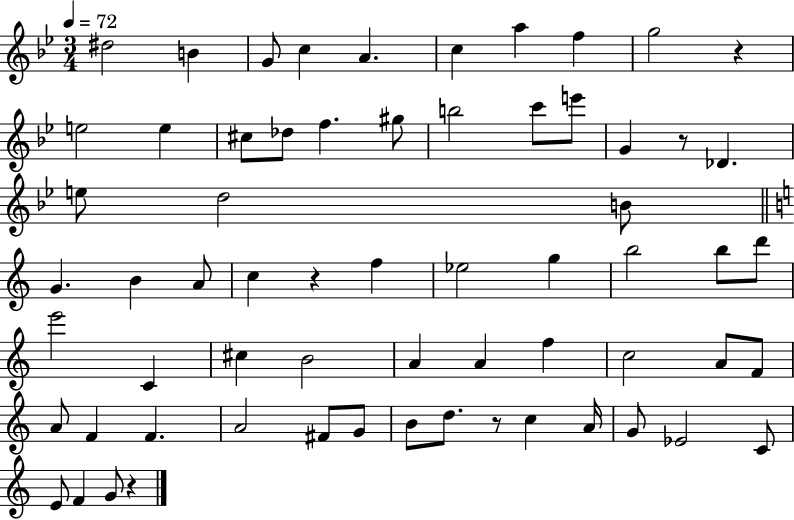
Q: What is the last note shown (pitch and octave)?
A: G4